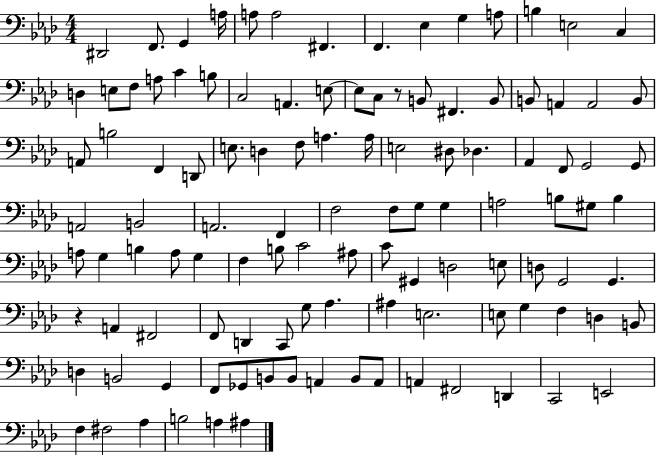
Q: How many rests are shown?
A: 2